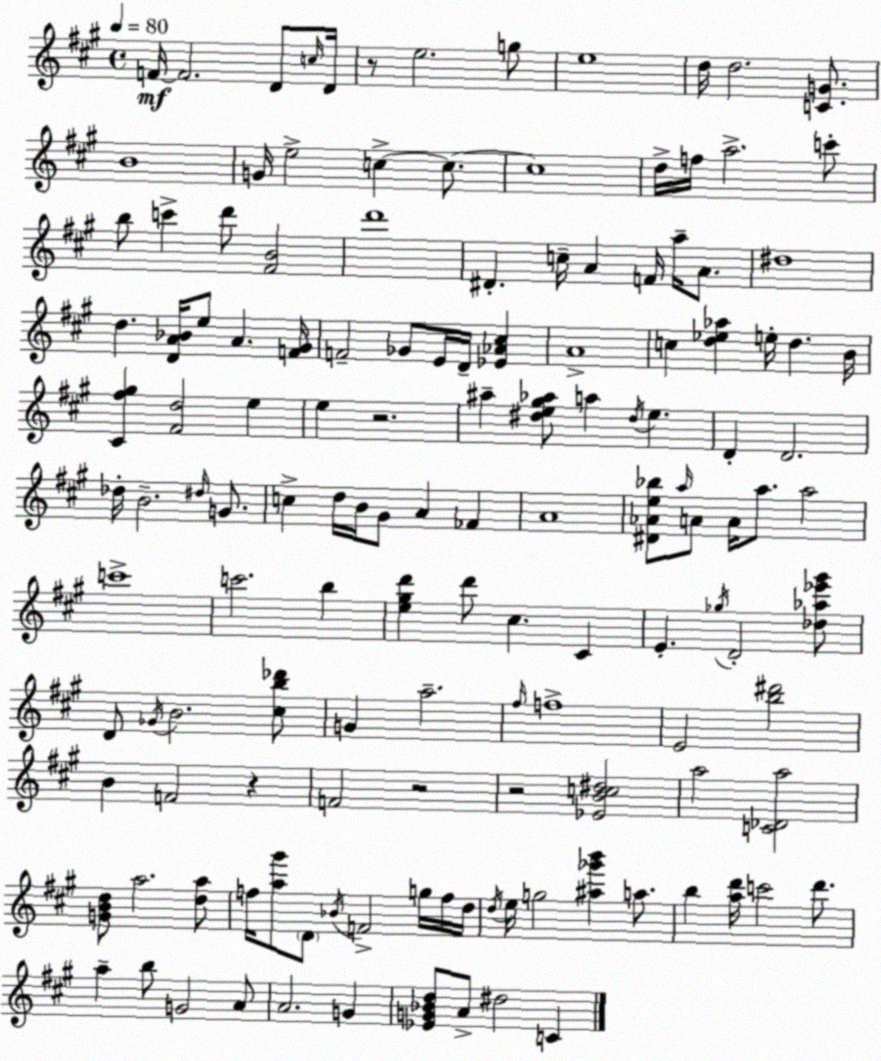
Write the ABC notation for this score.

X:1
T:
M:C
L:1/8
Q:1/4=80
K:A
!mf!=F/2- =F6 D {=c/2} D/2 | z e6 =g | e8 | d/2 d6 [=C=G]3/2 |
B8 | =G/2 !accent!e4 !accent!=c2- =c3/2- | =c8 | !accent!d/2 =f/2 !accent!a6 .=c' |
b !accent!=c'2 d' [FB]4 | d'8 | .^D3 !tenuto!=c/2 A2 =F/2 !tenuto!a/2 A3/2 | ^d8 |
d3 [DA_B]/2 e A3 [=FG]/2 | !tenuto!=F4 _G E/2 !tenuto!D/2 [_E_Ac]2 | !accent!A8 | =c2 [d_e_a]2 .=e/2 d3 B/2 |
[Cfg]2 [Fd]4 e2 | e2 z6 | !tenuto!^a2 [^deg_a] =a2 {/^d/2} e3 | .D2 D6 |
._d/2 !tenuto!B6 {^d/2} =G3/2 | !accent!=c2 d/2 B/2 G A2 _F2 | A8 | [^D_Ae_b] {=a/2} =A =A/2 =a3/2 =a4 |
!accent!=c'8 | =c'6 b2 | [egd']2 d' c3 C2 | .E3 {/_g/2} .D4 [_d_a_e'^g'] |
D {/_G/2} B6 [cb_d'] | =G2 !tenuto!a6 | {f/2} !accent!=f8 | E4 [b^d']4 |
B2 =F4 z2 | =F4 z4 | z4 [_EB=c^d]4 | a4 [=C_Da]4 |
[=GBd] a6 [da] | =f/2 [ag'] D {/_B/2} !accent!=F4 =g/2 =f/2 d/2 | {/d/2} e/2 =g4 [^a_g'b']2 =a3/2 | b2 [ad']/2 =c'4 d'3/2 |
!tenuto!a2 b =G4 A | A6 =G2 | [_E=G_Bd] !accent!A ^d4 =C2 |]